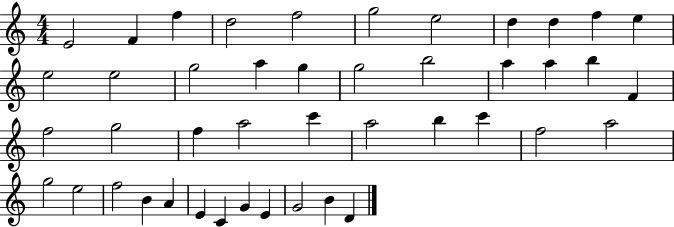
E4/h F4/q F5/q D5/h F5/h G5/h E5/h D5/q D5/q F5/q E5/q E5/h E5/h G5/h A5/q G5/q G5/h B5/h A5/q A5/q B5/q F4/q F5/h G5/h F5/q A5/h C6/q A5/h B5/q C6/q F5/h A5/h G5/h E5/h F5/h B4/q A4/q E4/q C4/q G4/q E4/q G4/h B4/q D4/q